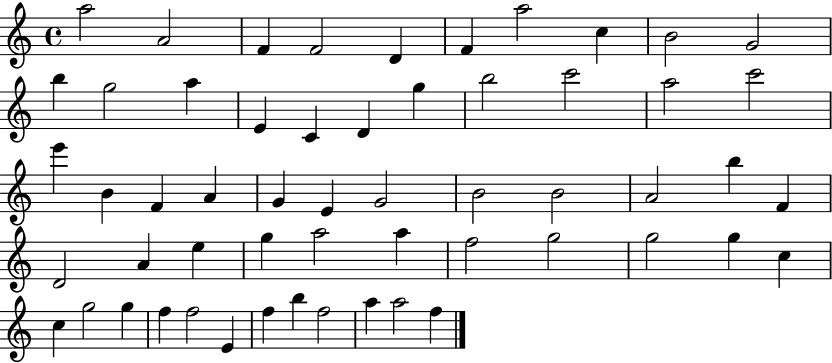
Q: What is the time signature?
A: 4/4